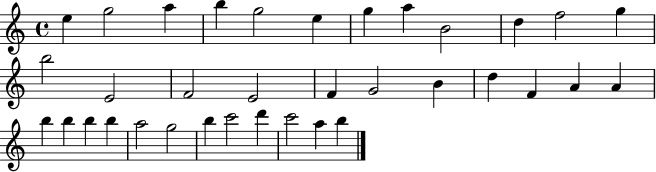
{
  \clef treble
  \time 4/4
  \defaultTimeSignature
  \key c \major
  e''4 g''2 a''4 | b''4 g''2 e''4 | g''4 a''4 b'2 | d''4 f''2 g''4 | \break b''2 e'2 | f'2 e'2 | f'4 g'2 b'4 | d''4 f'4 a'4 a'4 | \break b''4 b''4 b''4 b''4 | a''2 g''2 | b''4 c'''2 d'''4 | c'''2 a''4 b''4 | \break \bar "|."
}